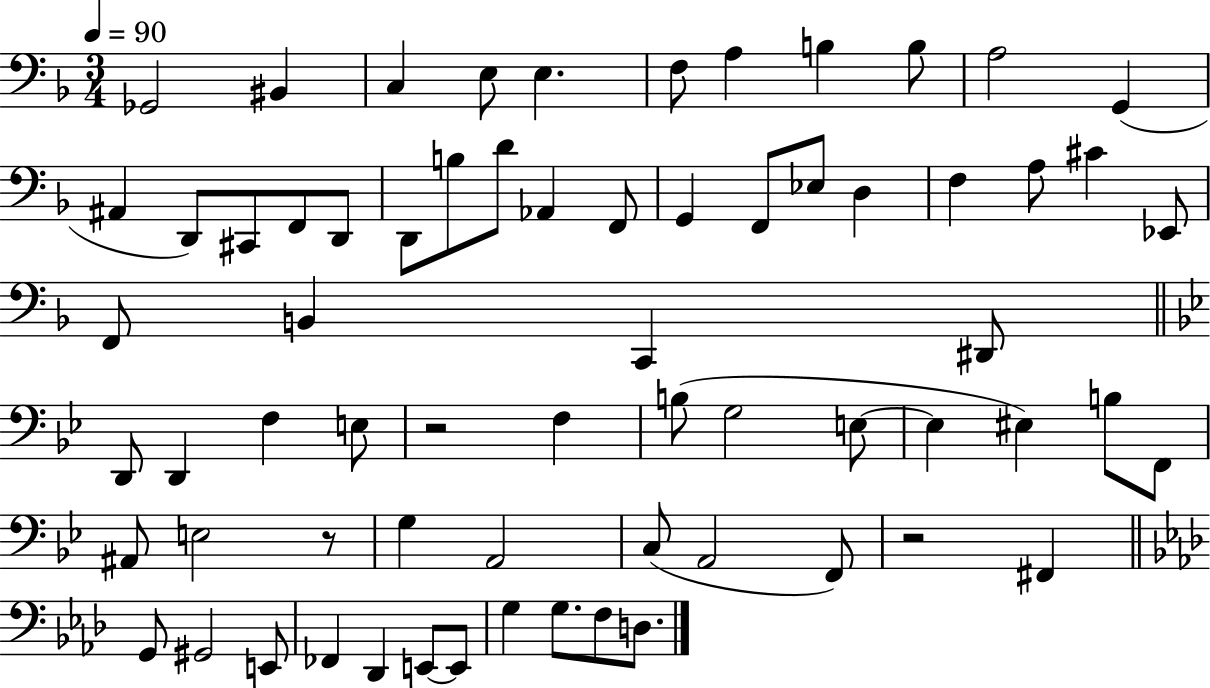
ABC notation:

X:1
T:
M:3/4
L:1/8
Q:1/4=90
K:F clef=bass
_G,,4 ^B,,2 | C,2 E, E,3 | F, A,2 =B,2 =B, | A,4 (G,,2 |
^A,,2 D,,) ^C,, F,, D,, | D,, =B, D _A,,2 F,, | G,,2 F,, _E, D,2 | F,2 A, ^C2 _E,, |
F,, =B,,2 C,,2 ^D,, ||
K:Bb clef=bass
D,, D,,2 F,2 =E, | z4 F,2 | (=B, G,4 =E,- | =E,2 ^E,2) =B, F,, |
^A,, =E,4 z | G,2 A,,4 | (C, A,,4 F,,) | z4 ^F,,2 ||
K:Ab clef=bass
G,, ^G,,4 =E,, | _F,,2 D,,2 =E,,- =E,, | G,2 G,3/2 F, =D,3/2 |]